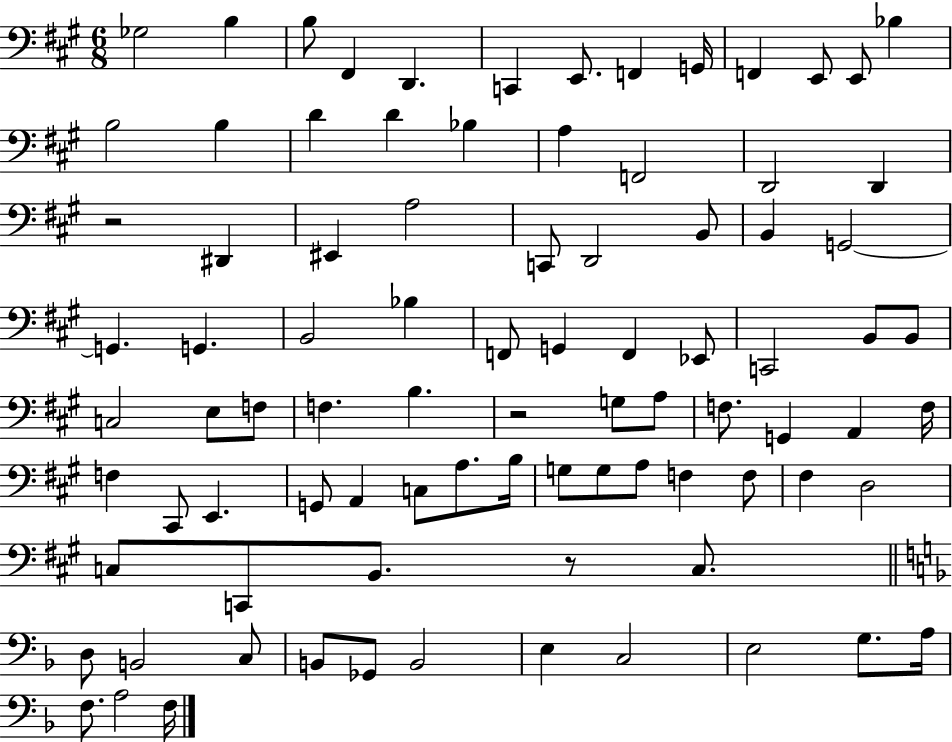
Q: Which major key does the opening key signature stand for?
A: A major